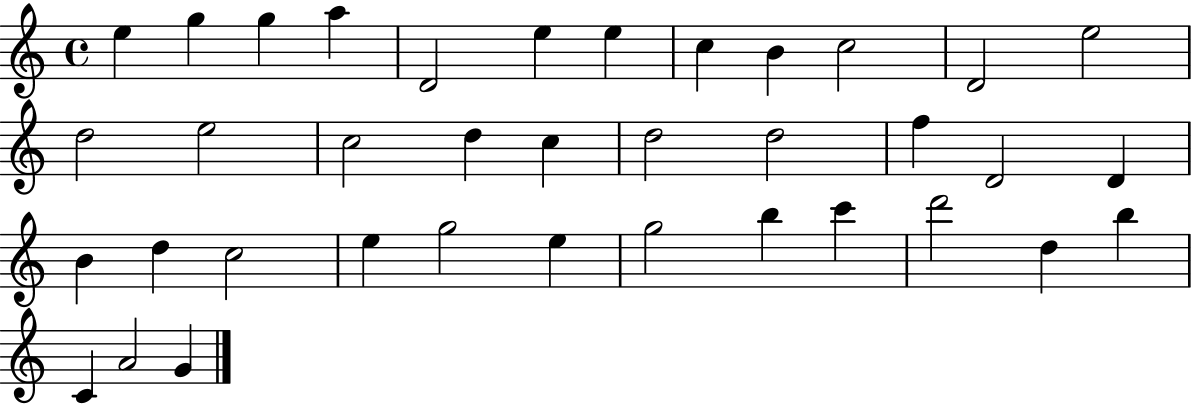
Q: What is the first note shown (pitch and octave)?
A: E5